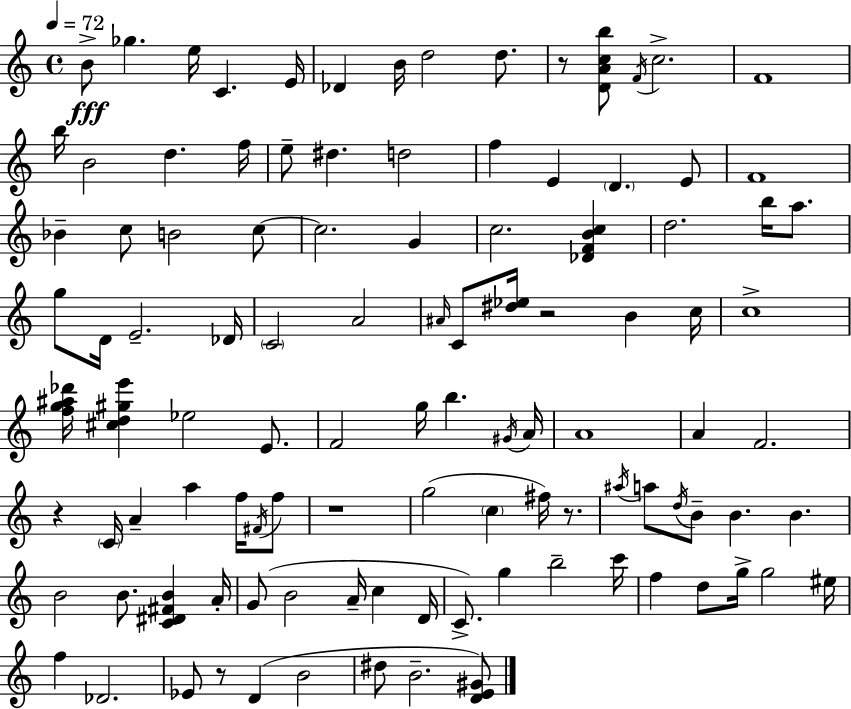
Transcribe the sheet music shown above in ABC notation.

X:1
T:
M:C
L:1/8
Q:1/4=72
K:Am
!fff!!accent!B _g3 e/2 C3 E/2 | _D2 B/2 =d4 =d3/2 | z [DAcb] {/F/2} !accent!c6 | F8 |
b/2 B4 d3 f/2 | !tenuto!e ^d3 =d4 | f2 E2 D3 E | F8 |
!tenuto!_B2 c =B4 c- | c6 G2 | c6 [_DFBc]2 | d6 b/2 a3/2 |
g D/2 !tenuto!E6 _D/2 | C4 A4 | {^A/2} C [^d_e]/2 z4 B2 c/2 | !accent!c8 |
[fg^a_d']/2 [^c=d^ge']2 _e4 =E3/2 | F4 g/2 b3 {/^G/2} A/2 | A8 | A2 F6 |
z2 C/2 !tenuto!A2 a2 f/2 {/^F/2} =f | z8 | (g4 c2 ^f/2) z3/2 | {/^a/2} =a {/d/2} !tenuto!B B3 B3 |
B4 B3/2 [C^D^FB]2 .A/2 | (G B4 !tenuto!A/2 c2 D/2 | !accent!C3/2) g2 !tenuto!b4 c'/2 | f2 d !accent!g/2 g4 ^e/2 |
f2 _D6 | _E z (D2 B4 | ^d !tenuto!B6 [=DE^G]) |]